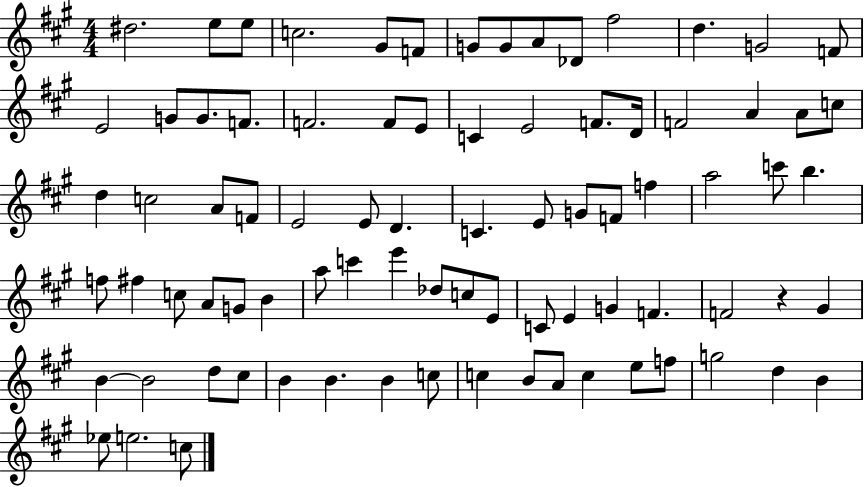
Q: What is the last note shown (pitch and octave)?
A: C5